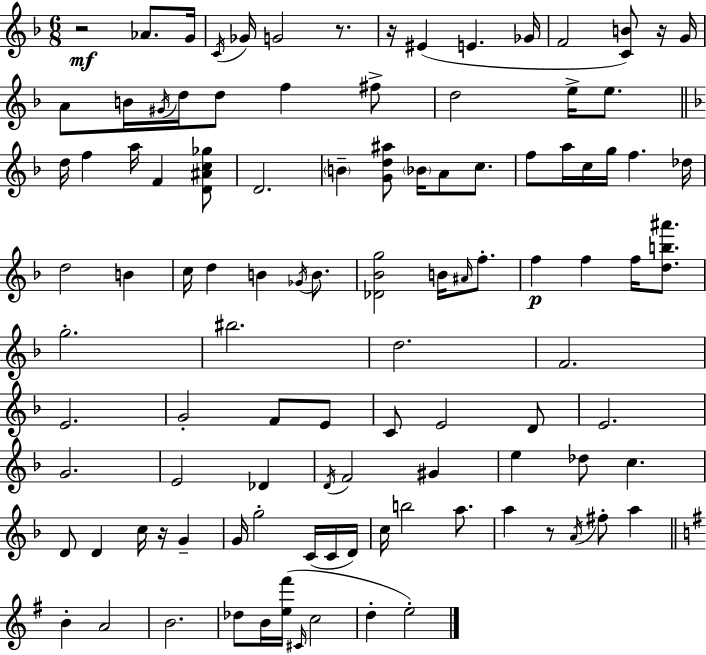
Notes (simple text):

R/h Ab4/e. G4/s {C4/s} Gb4/s G4/h R/e. R/s E#4/q E4/q. Gb4/s F4/h [C4,B4]/e R/s G4/s A4/e B4/s {G#4/s} D5/s D5/e F5/q F#5/e D5/h E5/s E5/e. D5/s F5/q A5/s F4/q [D4,A#4,C5,Gb5]/e D4/h. B4/q [G4,D5,A#5]/e Bb4/s A4/e C5/e. F5/e A5/s C5/s G5/s F5/q. Db5/s D5/h B4/q C5/s D5/q B4/q {Gb4/s} B4/e. [Db4,Bb4,G5]/h B4/s {A#4/s} F5/e. F5/q F5/q F5/s [D5,B5,A#6]/e. G5/h. B#5/h. D5/h. F4/h. E4/h. G4/h F4/e E4/e C4/e E4/h D4/e E4/h. G4/h. E4/h Db4/q {D4/s} F4/h G#4/q E5/q Db5/e C5/q. D4/e D4/q C5/s R/s G4/q G4/s G5/h C4/s C4/s D4/s C5/s B5/h A5/e. A5/q R/e {A4/s} F#5/e A5/q B4/q A4/h B4/h. Db5/e B4/s [E5,F#6]/s {C#4/s} C5/h D5/q E5/h